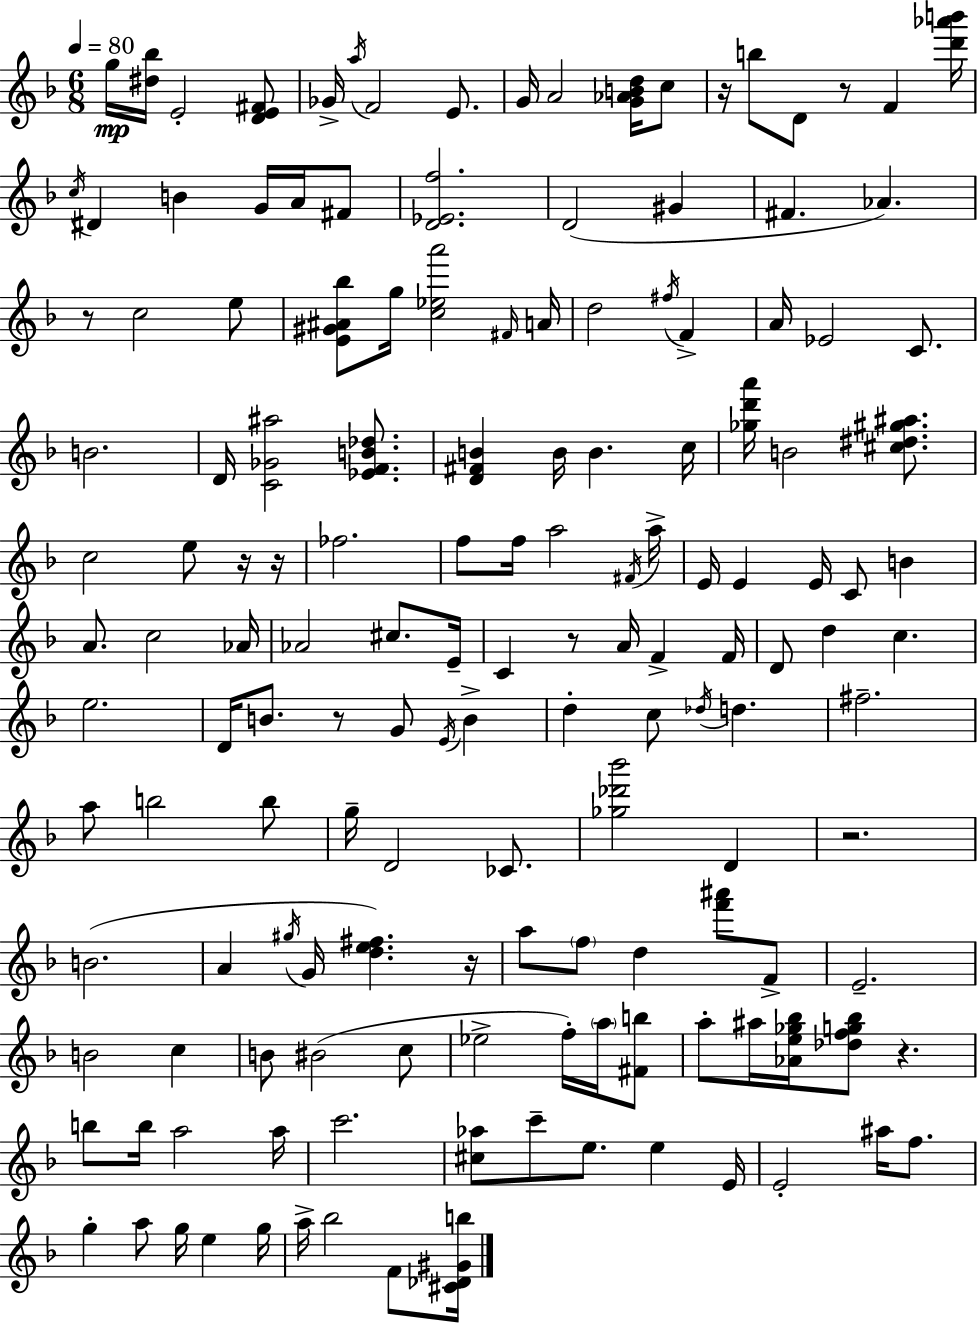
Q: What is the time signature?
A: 6/8